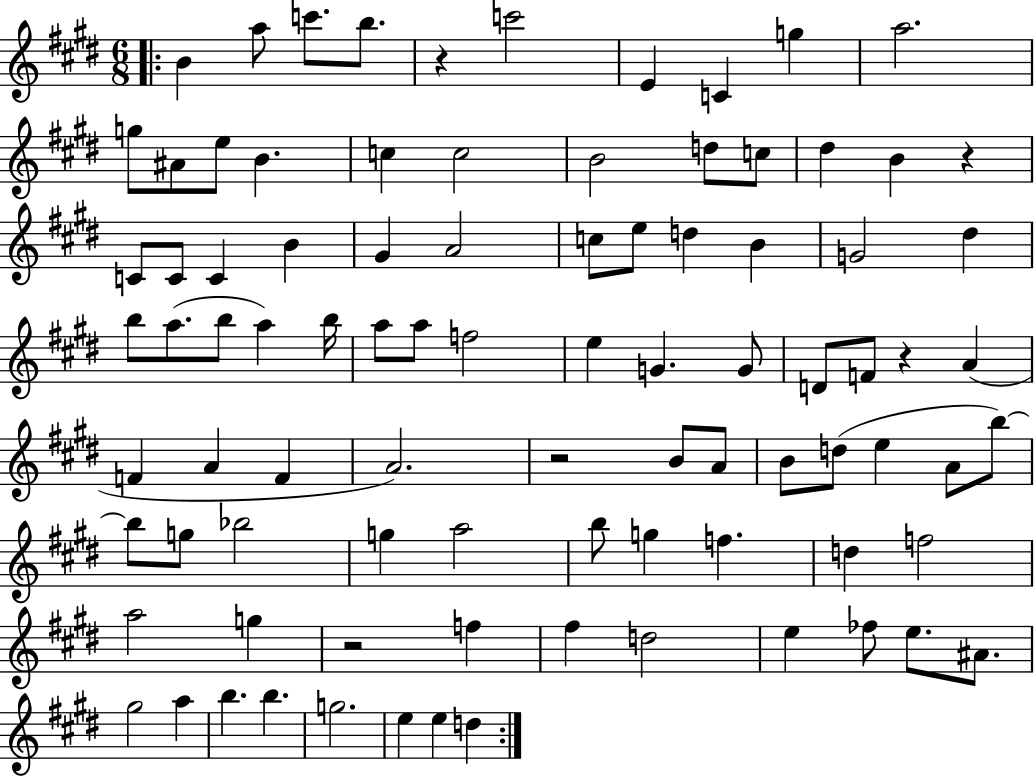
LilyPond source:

{
  \clef treble
  \numericTimeSignature
  \time 6/8
  \key e \major
  \repeat volta 2 { \bar ".|:" b'4 a''8 c'''8. b''8. | r4 c'''2 | e'4 c'4 g''4 | a''2. | \break g''8 ais'8 e''8 b'4. | c''4 c''2 | b'2 d''8 c''8 | dis''4 b'4 r4 | \break c'8 c'8 c'4 b'4 | gis'4 a'2 | c''8 e''8 d''4 b'4 | g'2 dis''4 | \break b''8 a''8.( b''8 a''4) b''16 | a''8 a''8 f''2 | e''4 g'4. g'8 | d'8 f'8 r4 a'4( | \break f'4 a'4 f'4 | a'2.) | r2 b'8 a'8 | b'8 d''8( e''4 a'8 b''8~) | \break b''8 g''8 bes''2 | g''4 a''2 | b''8 g''4 f''4. | d''4 f''2 | \break a''2 g''4 | r2 f''4 | fis''4 d''2 | e''4 fes''8 e''8. ais'8. | \break gis''2 a''4 | b''4. b''4. | g''2. | e''4 e''4 d''4 | \break }
}